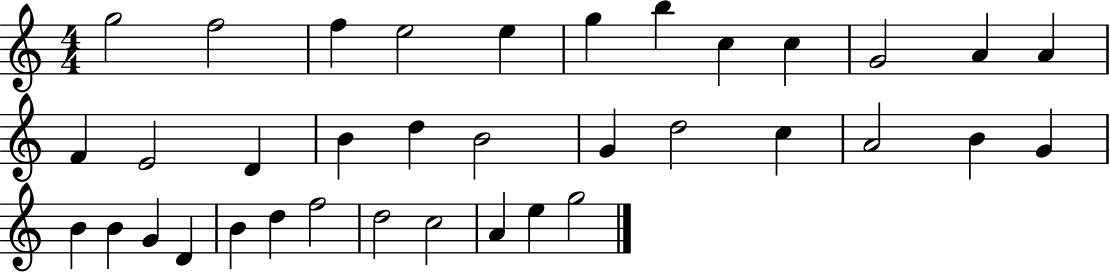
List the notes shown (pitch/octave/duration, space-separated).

G5/h F5/h F5/q E5/h E5/q G5/q B5/q C5/q C5/q G4/h A4/q A4/q F4/q E4/h D4/q B4/q D5/q B4/h G4/q D5/h C5/q A4/h B4/q G4/q B4/q B4/q G4/q D4/q B4/q D5/q F5/h D5/h C5/h A4/q E5/q G5/h